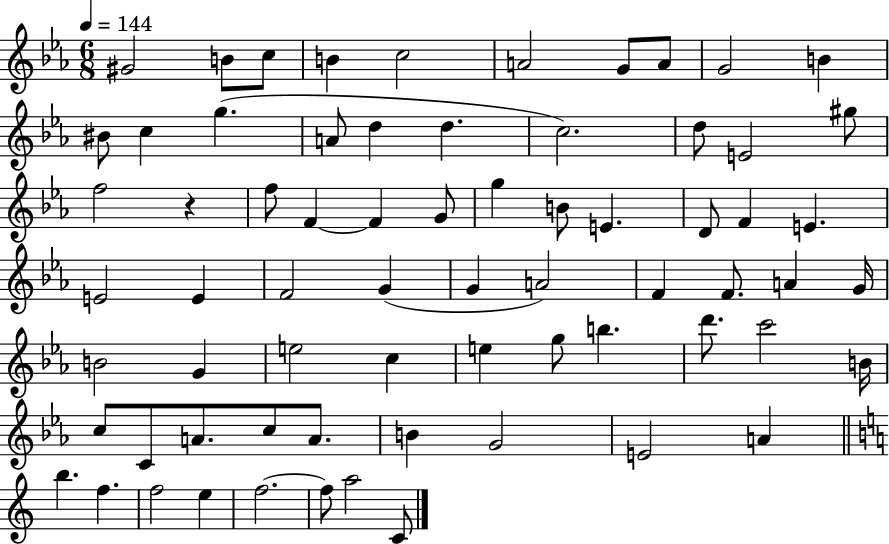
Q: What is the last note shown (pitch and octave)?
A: C4